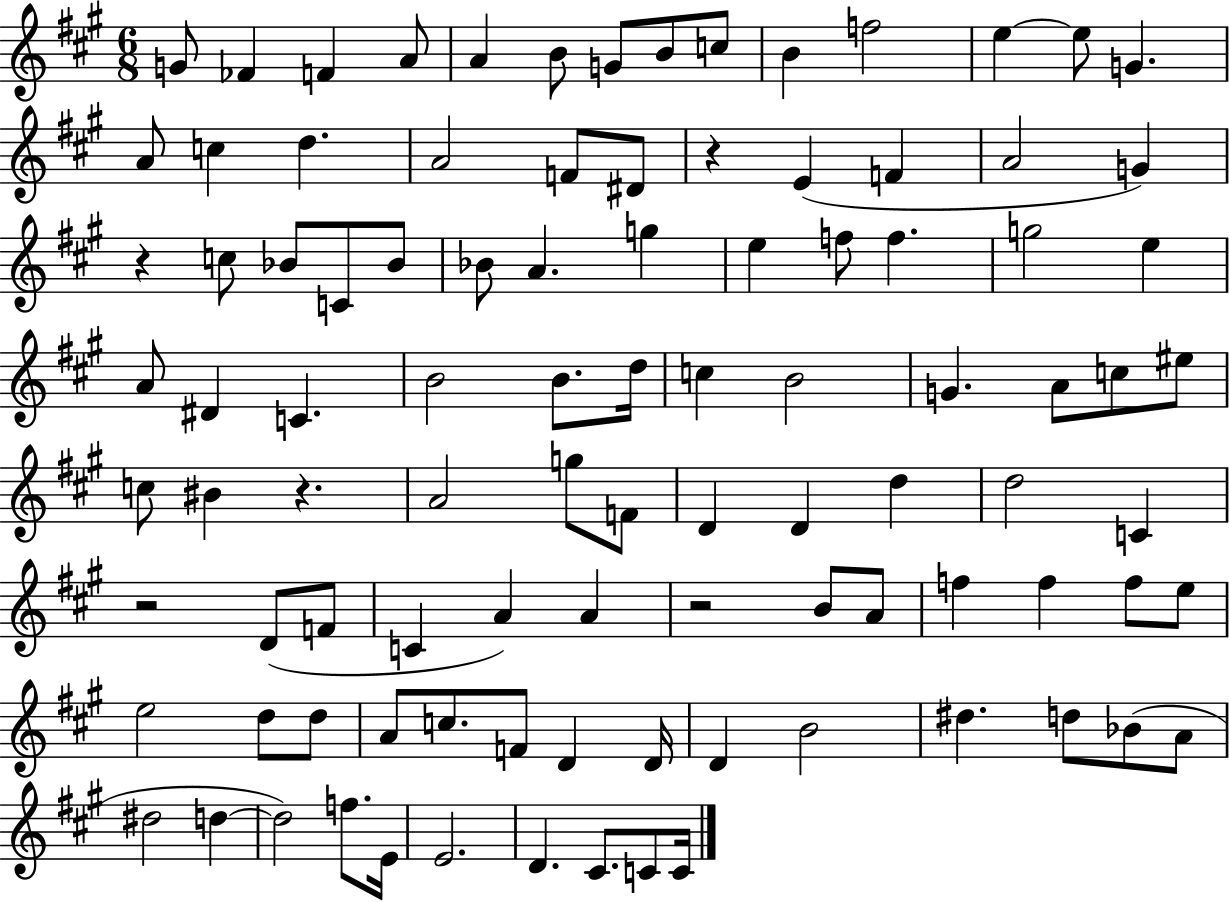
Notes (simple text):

G4/e Fb4/q F4/q A4/e A4/q B4/e G4/e B4/e C5/e B4/q F5/h E5/q E5/e G4/q. A4/e C5/q D5/q. A4/h F4/e D#4/e R/q E4/q F4/q A4/h G4/q R/q C5/e Bb4/e C4/e Bb4/e Bb4/e A4/q. G5/q E5/q F5/e F5/q. G5/h E5/q A4/e D#4/q C4/q. B4/h B4/e. D5/s C5/q B4/h G4/q. A4/e C5/e E#5/e C5/e B#4/q R/q. A4/h G5/e F4/e D4/q D4/q D5/q D5/h C4/q R/h D4/e F4/e C4/q A4/q A4/q R/h B4/e A4/e F5/q F5/q F5/e E5/e E5/h D5/e D5/e A4/e C5/e. F4/e D4/q D4/s D4/q B4/h D#5/q. D5/e Bb4/e A4/e D#5/h D5/q D5/h F5/e. E4/s E4/h. D4/q. C#4/e. C4/e C4/s